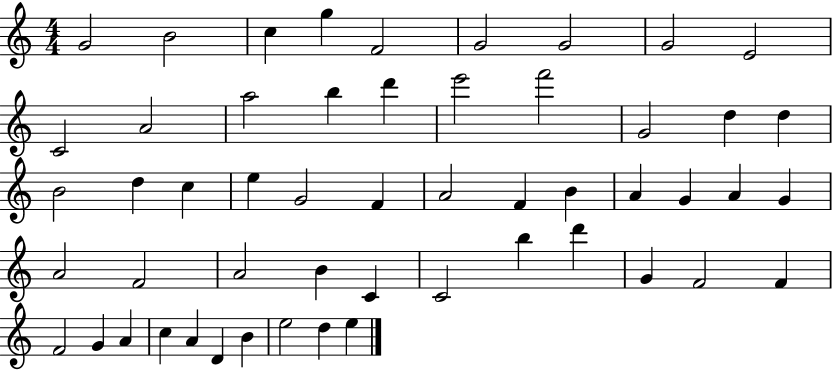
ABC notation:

X:1
T:
M:4/4
L:1/8
K:C
G4 B4 | c2 g2 F4 | G4 G4 | G4 E4 |
C4 A4 | a4 b2 d'2 | e'4 f'4 | G4 d2 d2 |
B4 d2 c2 | e2 G4 F2 | A4 F2 B2 | A2 G2 A2 G2 |
A4 F4 | A4 B2 C2 | C4 b2 d'2 | G2 F4 F2 |
F4 G2 A2 | c2 A2 D2 B2 | e4 d2 e2 |]